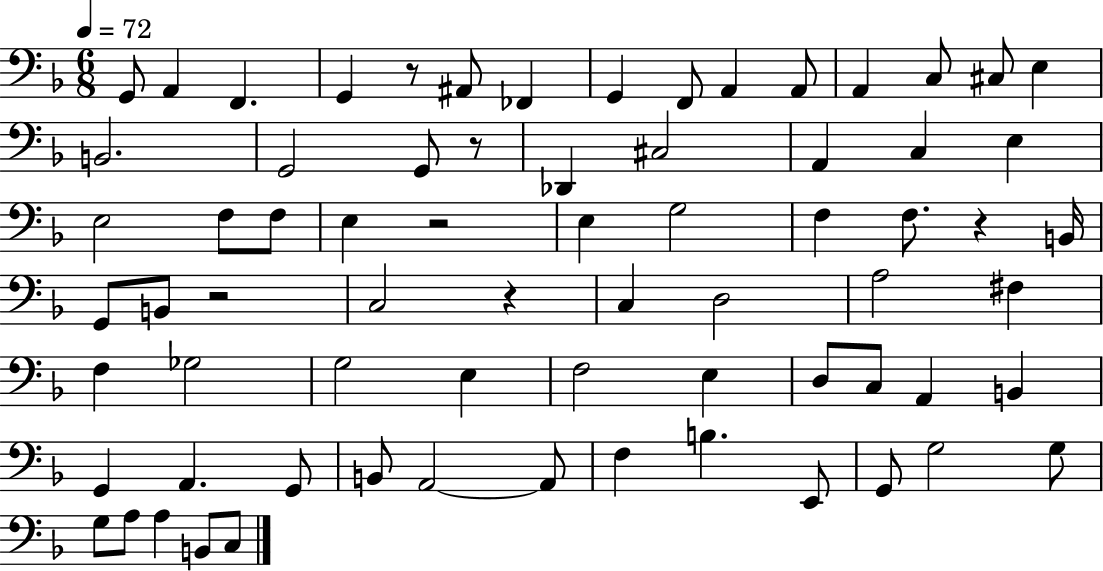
G2/e A2/q F2/q. G2/q R/e A#2/e Fb2/q G2/q F2/e A2/q A2/e A2/q C3/e C#3/e E3/q B2/h. G2/h G2/e R/e Db2/q C#3/h A2/q C3/q E3/q E3/h F3/e F3/e E3/q R/h E3/q G3/h F3/q F3/e. R/q B2/s G2/e B2/e R/h C3/h R/q C3/q D3/h A3/h F#3/q F3/q Gb3/h G3/h E3/q F3/h E3/q D3/e C3/e A2/q B2/q G2/q A2/q. G2/e B2/e A2/h A2/e F3/q B3/q. E2/e G2/e G3/h G3/e G3/e A3/e A3/q B2/e C3/e